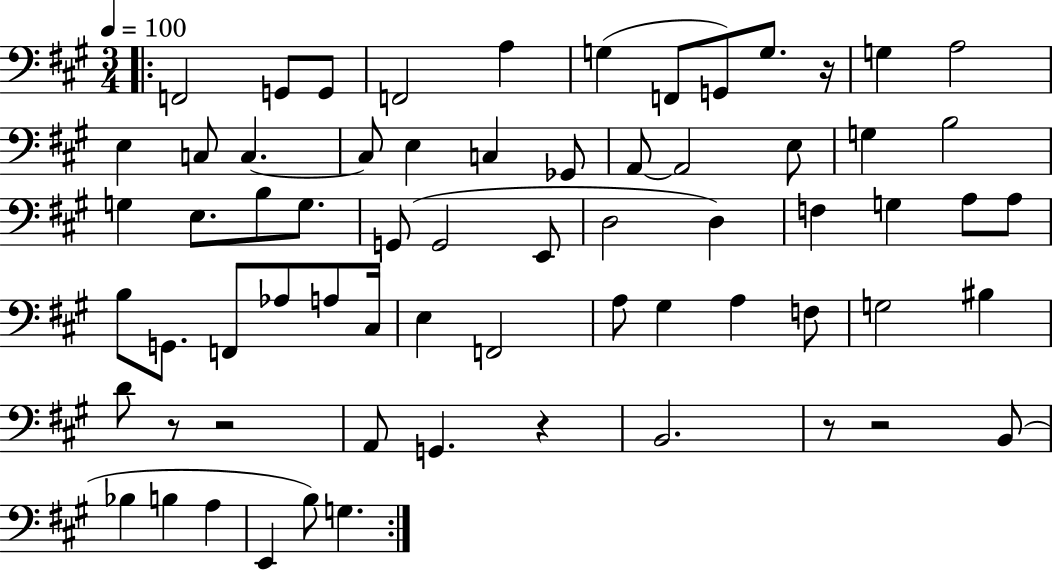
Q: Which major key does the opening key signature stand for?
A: A major